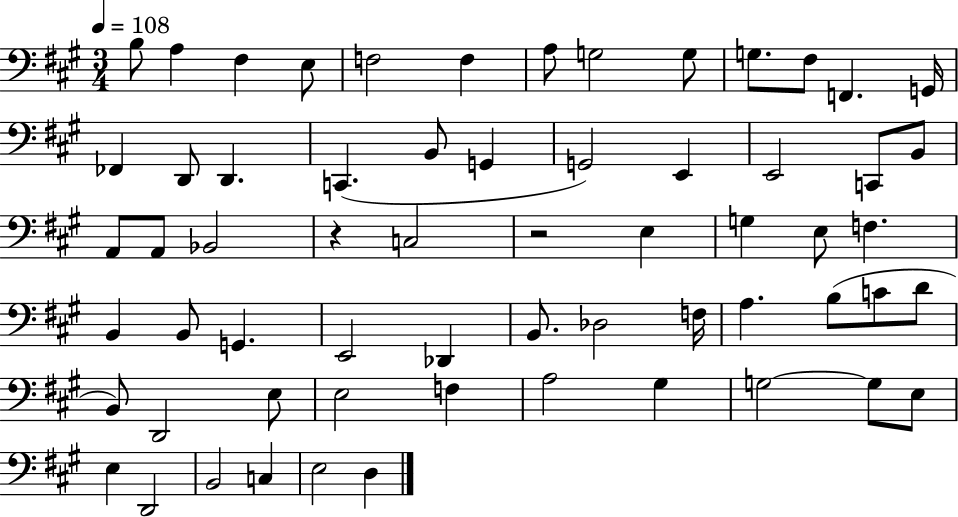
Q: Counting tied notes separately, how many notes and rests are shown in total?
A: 62